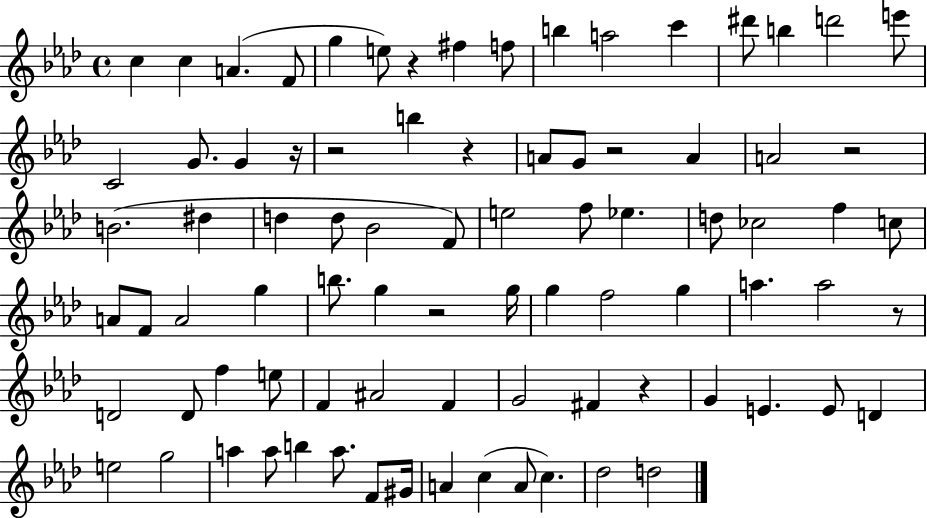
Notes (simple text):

C5/q C5/q A4/q. F4/e G5/q E5/e R/q F#5/q F5/e B5/q A5/h C6/q D#6/e B5/q D6/h E6/e C4/h G4/e. G4/q R/s R/h B5/q R/q A4/e G4/e R/h A4/q A4/h R/h B4/h. D#5/q D5/q D5/e Bb4/h F4/e E5/h F5/e Eb5/q. D5/e Cb5/h F5/q C5/e A4/e F4/e A4/h G5/q B5/e. G5/q R/h G5/s G5/q F5/h G5/q A5/q. A5/h R/e D4/h D4/e F5/q E5/e F4/q A#4/h F4/q G4/h F#4/q R/q G4/q E4/q. E4/e D4/q E5/h G5/h A5/q A5/e B5/q A5/e. F4/e G#4/s A4/q C5/q A4/e C5/q. Db5/h D5/h